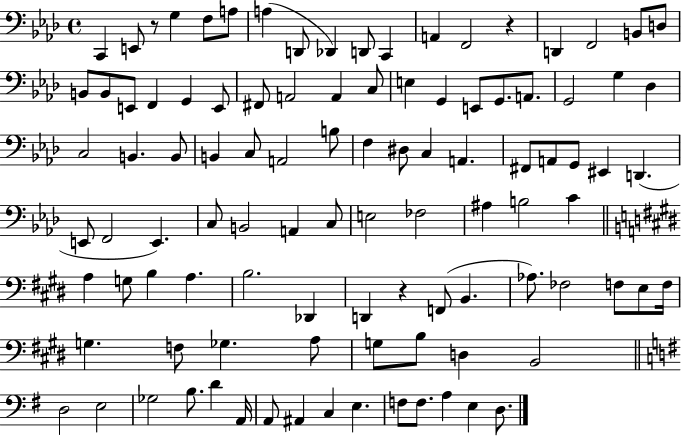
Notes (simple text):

C2/q E2/e R/e G3/q F3/e A3/e A3/q D2/e Db2/q D2/e C2/q A2/q F2/h R/q D2/q F2/h B2/e D3/e B2/e B2/e E2/e F2/q G2/q E2/e F#2/e A2/h A2/q C3/e E3/q G2/q E2/e G2/e. A2/e. G2/h G3/q Db3/q C3/h B2/q. B2/e B2/q C3/e A2/h B3/e F3/q D#3/e C3/q A2/q. F#2/e A2/e G2/e E#2/q D2/q. E2/e F2/h E2/q. C3/e B2/h A2/q C3/e E3/h Fb3/h A#3/q B3/h C4/q A3/q G3/e B3/q A3/q. B3/h. Db2/q D2/q R/q F2/e B2/q. Ab3/e. Fb3/h F3/e E3/e F3/s G3/q. F3/e Gb3/q. A3/e G3/e B3/e D3/q B2/h D3/h E3/h Gb3/h B3/e. D4/q A2/s A2/e A#2/q C3/q E3/q. F3/e F3/e. A3/q E3/q D3/e.